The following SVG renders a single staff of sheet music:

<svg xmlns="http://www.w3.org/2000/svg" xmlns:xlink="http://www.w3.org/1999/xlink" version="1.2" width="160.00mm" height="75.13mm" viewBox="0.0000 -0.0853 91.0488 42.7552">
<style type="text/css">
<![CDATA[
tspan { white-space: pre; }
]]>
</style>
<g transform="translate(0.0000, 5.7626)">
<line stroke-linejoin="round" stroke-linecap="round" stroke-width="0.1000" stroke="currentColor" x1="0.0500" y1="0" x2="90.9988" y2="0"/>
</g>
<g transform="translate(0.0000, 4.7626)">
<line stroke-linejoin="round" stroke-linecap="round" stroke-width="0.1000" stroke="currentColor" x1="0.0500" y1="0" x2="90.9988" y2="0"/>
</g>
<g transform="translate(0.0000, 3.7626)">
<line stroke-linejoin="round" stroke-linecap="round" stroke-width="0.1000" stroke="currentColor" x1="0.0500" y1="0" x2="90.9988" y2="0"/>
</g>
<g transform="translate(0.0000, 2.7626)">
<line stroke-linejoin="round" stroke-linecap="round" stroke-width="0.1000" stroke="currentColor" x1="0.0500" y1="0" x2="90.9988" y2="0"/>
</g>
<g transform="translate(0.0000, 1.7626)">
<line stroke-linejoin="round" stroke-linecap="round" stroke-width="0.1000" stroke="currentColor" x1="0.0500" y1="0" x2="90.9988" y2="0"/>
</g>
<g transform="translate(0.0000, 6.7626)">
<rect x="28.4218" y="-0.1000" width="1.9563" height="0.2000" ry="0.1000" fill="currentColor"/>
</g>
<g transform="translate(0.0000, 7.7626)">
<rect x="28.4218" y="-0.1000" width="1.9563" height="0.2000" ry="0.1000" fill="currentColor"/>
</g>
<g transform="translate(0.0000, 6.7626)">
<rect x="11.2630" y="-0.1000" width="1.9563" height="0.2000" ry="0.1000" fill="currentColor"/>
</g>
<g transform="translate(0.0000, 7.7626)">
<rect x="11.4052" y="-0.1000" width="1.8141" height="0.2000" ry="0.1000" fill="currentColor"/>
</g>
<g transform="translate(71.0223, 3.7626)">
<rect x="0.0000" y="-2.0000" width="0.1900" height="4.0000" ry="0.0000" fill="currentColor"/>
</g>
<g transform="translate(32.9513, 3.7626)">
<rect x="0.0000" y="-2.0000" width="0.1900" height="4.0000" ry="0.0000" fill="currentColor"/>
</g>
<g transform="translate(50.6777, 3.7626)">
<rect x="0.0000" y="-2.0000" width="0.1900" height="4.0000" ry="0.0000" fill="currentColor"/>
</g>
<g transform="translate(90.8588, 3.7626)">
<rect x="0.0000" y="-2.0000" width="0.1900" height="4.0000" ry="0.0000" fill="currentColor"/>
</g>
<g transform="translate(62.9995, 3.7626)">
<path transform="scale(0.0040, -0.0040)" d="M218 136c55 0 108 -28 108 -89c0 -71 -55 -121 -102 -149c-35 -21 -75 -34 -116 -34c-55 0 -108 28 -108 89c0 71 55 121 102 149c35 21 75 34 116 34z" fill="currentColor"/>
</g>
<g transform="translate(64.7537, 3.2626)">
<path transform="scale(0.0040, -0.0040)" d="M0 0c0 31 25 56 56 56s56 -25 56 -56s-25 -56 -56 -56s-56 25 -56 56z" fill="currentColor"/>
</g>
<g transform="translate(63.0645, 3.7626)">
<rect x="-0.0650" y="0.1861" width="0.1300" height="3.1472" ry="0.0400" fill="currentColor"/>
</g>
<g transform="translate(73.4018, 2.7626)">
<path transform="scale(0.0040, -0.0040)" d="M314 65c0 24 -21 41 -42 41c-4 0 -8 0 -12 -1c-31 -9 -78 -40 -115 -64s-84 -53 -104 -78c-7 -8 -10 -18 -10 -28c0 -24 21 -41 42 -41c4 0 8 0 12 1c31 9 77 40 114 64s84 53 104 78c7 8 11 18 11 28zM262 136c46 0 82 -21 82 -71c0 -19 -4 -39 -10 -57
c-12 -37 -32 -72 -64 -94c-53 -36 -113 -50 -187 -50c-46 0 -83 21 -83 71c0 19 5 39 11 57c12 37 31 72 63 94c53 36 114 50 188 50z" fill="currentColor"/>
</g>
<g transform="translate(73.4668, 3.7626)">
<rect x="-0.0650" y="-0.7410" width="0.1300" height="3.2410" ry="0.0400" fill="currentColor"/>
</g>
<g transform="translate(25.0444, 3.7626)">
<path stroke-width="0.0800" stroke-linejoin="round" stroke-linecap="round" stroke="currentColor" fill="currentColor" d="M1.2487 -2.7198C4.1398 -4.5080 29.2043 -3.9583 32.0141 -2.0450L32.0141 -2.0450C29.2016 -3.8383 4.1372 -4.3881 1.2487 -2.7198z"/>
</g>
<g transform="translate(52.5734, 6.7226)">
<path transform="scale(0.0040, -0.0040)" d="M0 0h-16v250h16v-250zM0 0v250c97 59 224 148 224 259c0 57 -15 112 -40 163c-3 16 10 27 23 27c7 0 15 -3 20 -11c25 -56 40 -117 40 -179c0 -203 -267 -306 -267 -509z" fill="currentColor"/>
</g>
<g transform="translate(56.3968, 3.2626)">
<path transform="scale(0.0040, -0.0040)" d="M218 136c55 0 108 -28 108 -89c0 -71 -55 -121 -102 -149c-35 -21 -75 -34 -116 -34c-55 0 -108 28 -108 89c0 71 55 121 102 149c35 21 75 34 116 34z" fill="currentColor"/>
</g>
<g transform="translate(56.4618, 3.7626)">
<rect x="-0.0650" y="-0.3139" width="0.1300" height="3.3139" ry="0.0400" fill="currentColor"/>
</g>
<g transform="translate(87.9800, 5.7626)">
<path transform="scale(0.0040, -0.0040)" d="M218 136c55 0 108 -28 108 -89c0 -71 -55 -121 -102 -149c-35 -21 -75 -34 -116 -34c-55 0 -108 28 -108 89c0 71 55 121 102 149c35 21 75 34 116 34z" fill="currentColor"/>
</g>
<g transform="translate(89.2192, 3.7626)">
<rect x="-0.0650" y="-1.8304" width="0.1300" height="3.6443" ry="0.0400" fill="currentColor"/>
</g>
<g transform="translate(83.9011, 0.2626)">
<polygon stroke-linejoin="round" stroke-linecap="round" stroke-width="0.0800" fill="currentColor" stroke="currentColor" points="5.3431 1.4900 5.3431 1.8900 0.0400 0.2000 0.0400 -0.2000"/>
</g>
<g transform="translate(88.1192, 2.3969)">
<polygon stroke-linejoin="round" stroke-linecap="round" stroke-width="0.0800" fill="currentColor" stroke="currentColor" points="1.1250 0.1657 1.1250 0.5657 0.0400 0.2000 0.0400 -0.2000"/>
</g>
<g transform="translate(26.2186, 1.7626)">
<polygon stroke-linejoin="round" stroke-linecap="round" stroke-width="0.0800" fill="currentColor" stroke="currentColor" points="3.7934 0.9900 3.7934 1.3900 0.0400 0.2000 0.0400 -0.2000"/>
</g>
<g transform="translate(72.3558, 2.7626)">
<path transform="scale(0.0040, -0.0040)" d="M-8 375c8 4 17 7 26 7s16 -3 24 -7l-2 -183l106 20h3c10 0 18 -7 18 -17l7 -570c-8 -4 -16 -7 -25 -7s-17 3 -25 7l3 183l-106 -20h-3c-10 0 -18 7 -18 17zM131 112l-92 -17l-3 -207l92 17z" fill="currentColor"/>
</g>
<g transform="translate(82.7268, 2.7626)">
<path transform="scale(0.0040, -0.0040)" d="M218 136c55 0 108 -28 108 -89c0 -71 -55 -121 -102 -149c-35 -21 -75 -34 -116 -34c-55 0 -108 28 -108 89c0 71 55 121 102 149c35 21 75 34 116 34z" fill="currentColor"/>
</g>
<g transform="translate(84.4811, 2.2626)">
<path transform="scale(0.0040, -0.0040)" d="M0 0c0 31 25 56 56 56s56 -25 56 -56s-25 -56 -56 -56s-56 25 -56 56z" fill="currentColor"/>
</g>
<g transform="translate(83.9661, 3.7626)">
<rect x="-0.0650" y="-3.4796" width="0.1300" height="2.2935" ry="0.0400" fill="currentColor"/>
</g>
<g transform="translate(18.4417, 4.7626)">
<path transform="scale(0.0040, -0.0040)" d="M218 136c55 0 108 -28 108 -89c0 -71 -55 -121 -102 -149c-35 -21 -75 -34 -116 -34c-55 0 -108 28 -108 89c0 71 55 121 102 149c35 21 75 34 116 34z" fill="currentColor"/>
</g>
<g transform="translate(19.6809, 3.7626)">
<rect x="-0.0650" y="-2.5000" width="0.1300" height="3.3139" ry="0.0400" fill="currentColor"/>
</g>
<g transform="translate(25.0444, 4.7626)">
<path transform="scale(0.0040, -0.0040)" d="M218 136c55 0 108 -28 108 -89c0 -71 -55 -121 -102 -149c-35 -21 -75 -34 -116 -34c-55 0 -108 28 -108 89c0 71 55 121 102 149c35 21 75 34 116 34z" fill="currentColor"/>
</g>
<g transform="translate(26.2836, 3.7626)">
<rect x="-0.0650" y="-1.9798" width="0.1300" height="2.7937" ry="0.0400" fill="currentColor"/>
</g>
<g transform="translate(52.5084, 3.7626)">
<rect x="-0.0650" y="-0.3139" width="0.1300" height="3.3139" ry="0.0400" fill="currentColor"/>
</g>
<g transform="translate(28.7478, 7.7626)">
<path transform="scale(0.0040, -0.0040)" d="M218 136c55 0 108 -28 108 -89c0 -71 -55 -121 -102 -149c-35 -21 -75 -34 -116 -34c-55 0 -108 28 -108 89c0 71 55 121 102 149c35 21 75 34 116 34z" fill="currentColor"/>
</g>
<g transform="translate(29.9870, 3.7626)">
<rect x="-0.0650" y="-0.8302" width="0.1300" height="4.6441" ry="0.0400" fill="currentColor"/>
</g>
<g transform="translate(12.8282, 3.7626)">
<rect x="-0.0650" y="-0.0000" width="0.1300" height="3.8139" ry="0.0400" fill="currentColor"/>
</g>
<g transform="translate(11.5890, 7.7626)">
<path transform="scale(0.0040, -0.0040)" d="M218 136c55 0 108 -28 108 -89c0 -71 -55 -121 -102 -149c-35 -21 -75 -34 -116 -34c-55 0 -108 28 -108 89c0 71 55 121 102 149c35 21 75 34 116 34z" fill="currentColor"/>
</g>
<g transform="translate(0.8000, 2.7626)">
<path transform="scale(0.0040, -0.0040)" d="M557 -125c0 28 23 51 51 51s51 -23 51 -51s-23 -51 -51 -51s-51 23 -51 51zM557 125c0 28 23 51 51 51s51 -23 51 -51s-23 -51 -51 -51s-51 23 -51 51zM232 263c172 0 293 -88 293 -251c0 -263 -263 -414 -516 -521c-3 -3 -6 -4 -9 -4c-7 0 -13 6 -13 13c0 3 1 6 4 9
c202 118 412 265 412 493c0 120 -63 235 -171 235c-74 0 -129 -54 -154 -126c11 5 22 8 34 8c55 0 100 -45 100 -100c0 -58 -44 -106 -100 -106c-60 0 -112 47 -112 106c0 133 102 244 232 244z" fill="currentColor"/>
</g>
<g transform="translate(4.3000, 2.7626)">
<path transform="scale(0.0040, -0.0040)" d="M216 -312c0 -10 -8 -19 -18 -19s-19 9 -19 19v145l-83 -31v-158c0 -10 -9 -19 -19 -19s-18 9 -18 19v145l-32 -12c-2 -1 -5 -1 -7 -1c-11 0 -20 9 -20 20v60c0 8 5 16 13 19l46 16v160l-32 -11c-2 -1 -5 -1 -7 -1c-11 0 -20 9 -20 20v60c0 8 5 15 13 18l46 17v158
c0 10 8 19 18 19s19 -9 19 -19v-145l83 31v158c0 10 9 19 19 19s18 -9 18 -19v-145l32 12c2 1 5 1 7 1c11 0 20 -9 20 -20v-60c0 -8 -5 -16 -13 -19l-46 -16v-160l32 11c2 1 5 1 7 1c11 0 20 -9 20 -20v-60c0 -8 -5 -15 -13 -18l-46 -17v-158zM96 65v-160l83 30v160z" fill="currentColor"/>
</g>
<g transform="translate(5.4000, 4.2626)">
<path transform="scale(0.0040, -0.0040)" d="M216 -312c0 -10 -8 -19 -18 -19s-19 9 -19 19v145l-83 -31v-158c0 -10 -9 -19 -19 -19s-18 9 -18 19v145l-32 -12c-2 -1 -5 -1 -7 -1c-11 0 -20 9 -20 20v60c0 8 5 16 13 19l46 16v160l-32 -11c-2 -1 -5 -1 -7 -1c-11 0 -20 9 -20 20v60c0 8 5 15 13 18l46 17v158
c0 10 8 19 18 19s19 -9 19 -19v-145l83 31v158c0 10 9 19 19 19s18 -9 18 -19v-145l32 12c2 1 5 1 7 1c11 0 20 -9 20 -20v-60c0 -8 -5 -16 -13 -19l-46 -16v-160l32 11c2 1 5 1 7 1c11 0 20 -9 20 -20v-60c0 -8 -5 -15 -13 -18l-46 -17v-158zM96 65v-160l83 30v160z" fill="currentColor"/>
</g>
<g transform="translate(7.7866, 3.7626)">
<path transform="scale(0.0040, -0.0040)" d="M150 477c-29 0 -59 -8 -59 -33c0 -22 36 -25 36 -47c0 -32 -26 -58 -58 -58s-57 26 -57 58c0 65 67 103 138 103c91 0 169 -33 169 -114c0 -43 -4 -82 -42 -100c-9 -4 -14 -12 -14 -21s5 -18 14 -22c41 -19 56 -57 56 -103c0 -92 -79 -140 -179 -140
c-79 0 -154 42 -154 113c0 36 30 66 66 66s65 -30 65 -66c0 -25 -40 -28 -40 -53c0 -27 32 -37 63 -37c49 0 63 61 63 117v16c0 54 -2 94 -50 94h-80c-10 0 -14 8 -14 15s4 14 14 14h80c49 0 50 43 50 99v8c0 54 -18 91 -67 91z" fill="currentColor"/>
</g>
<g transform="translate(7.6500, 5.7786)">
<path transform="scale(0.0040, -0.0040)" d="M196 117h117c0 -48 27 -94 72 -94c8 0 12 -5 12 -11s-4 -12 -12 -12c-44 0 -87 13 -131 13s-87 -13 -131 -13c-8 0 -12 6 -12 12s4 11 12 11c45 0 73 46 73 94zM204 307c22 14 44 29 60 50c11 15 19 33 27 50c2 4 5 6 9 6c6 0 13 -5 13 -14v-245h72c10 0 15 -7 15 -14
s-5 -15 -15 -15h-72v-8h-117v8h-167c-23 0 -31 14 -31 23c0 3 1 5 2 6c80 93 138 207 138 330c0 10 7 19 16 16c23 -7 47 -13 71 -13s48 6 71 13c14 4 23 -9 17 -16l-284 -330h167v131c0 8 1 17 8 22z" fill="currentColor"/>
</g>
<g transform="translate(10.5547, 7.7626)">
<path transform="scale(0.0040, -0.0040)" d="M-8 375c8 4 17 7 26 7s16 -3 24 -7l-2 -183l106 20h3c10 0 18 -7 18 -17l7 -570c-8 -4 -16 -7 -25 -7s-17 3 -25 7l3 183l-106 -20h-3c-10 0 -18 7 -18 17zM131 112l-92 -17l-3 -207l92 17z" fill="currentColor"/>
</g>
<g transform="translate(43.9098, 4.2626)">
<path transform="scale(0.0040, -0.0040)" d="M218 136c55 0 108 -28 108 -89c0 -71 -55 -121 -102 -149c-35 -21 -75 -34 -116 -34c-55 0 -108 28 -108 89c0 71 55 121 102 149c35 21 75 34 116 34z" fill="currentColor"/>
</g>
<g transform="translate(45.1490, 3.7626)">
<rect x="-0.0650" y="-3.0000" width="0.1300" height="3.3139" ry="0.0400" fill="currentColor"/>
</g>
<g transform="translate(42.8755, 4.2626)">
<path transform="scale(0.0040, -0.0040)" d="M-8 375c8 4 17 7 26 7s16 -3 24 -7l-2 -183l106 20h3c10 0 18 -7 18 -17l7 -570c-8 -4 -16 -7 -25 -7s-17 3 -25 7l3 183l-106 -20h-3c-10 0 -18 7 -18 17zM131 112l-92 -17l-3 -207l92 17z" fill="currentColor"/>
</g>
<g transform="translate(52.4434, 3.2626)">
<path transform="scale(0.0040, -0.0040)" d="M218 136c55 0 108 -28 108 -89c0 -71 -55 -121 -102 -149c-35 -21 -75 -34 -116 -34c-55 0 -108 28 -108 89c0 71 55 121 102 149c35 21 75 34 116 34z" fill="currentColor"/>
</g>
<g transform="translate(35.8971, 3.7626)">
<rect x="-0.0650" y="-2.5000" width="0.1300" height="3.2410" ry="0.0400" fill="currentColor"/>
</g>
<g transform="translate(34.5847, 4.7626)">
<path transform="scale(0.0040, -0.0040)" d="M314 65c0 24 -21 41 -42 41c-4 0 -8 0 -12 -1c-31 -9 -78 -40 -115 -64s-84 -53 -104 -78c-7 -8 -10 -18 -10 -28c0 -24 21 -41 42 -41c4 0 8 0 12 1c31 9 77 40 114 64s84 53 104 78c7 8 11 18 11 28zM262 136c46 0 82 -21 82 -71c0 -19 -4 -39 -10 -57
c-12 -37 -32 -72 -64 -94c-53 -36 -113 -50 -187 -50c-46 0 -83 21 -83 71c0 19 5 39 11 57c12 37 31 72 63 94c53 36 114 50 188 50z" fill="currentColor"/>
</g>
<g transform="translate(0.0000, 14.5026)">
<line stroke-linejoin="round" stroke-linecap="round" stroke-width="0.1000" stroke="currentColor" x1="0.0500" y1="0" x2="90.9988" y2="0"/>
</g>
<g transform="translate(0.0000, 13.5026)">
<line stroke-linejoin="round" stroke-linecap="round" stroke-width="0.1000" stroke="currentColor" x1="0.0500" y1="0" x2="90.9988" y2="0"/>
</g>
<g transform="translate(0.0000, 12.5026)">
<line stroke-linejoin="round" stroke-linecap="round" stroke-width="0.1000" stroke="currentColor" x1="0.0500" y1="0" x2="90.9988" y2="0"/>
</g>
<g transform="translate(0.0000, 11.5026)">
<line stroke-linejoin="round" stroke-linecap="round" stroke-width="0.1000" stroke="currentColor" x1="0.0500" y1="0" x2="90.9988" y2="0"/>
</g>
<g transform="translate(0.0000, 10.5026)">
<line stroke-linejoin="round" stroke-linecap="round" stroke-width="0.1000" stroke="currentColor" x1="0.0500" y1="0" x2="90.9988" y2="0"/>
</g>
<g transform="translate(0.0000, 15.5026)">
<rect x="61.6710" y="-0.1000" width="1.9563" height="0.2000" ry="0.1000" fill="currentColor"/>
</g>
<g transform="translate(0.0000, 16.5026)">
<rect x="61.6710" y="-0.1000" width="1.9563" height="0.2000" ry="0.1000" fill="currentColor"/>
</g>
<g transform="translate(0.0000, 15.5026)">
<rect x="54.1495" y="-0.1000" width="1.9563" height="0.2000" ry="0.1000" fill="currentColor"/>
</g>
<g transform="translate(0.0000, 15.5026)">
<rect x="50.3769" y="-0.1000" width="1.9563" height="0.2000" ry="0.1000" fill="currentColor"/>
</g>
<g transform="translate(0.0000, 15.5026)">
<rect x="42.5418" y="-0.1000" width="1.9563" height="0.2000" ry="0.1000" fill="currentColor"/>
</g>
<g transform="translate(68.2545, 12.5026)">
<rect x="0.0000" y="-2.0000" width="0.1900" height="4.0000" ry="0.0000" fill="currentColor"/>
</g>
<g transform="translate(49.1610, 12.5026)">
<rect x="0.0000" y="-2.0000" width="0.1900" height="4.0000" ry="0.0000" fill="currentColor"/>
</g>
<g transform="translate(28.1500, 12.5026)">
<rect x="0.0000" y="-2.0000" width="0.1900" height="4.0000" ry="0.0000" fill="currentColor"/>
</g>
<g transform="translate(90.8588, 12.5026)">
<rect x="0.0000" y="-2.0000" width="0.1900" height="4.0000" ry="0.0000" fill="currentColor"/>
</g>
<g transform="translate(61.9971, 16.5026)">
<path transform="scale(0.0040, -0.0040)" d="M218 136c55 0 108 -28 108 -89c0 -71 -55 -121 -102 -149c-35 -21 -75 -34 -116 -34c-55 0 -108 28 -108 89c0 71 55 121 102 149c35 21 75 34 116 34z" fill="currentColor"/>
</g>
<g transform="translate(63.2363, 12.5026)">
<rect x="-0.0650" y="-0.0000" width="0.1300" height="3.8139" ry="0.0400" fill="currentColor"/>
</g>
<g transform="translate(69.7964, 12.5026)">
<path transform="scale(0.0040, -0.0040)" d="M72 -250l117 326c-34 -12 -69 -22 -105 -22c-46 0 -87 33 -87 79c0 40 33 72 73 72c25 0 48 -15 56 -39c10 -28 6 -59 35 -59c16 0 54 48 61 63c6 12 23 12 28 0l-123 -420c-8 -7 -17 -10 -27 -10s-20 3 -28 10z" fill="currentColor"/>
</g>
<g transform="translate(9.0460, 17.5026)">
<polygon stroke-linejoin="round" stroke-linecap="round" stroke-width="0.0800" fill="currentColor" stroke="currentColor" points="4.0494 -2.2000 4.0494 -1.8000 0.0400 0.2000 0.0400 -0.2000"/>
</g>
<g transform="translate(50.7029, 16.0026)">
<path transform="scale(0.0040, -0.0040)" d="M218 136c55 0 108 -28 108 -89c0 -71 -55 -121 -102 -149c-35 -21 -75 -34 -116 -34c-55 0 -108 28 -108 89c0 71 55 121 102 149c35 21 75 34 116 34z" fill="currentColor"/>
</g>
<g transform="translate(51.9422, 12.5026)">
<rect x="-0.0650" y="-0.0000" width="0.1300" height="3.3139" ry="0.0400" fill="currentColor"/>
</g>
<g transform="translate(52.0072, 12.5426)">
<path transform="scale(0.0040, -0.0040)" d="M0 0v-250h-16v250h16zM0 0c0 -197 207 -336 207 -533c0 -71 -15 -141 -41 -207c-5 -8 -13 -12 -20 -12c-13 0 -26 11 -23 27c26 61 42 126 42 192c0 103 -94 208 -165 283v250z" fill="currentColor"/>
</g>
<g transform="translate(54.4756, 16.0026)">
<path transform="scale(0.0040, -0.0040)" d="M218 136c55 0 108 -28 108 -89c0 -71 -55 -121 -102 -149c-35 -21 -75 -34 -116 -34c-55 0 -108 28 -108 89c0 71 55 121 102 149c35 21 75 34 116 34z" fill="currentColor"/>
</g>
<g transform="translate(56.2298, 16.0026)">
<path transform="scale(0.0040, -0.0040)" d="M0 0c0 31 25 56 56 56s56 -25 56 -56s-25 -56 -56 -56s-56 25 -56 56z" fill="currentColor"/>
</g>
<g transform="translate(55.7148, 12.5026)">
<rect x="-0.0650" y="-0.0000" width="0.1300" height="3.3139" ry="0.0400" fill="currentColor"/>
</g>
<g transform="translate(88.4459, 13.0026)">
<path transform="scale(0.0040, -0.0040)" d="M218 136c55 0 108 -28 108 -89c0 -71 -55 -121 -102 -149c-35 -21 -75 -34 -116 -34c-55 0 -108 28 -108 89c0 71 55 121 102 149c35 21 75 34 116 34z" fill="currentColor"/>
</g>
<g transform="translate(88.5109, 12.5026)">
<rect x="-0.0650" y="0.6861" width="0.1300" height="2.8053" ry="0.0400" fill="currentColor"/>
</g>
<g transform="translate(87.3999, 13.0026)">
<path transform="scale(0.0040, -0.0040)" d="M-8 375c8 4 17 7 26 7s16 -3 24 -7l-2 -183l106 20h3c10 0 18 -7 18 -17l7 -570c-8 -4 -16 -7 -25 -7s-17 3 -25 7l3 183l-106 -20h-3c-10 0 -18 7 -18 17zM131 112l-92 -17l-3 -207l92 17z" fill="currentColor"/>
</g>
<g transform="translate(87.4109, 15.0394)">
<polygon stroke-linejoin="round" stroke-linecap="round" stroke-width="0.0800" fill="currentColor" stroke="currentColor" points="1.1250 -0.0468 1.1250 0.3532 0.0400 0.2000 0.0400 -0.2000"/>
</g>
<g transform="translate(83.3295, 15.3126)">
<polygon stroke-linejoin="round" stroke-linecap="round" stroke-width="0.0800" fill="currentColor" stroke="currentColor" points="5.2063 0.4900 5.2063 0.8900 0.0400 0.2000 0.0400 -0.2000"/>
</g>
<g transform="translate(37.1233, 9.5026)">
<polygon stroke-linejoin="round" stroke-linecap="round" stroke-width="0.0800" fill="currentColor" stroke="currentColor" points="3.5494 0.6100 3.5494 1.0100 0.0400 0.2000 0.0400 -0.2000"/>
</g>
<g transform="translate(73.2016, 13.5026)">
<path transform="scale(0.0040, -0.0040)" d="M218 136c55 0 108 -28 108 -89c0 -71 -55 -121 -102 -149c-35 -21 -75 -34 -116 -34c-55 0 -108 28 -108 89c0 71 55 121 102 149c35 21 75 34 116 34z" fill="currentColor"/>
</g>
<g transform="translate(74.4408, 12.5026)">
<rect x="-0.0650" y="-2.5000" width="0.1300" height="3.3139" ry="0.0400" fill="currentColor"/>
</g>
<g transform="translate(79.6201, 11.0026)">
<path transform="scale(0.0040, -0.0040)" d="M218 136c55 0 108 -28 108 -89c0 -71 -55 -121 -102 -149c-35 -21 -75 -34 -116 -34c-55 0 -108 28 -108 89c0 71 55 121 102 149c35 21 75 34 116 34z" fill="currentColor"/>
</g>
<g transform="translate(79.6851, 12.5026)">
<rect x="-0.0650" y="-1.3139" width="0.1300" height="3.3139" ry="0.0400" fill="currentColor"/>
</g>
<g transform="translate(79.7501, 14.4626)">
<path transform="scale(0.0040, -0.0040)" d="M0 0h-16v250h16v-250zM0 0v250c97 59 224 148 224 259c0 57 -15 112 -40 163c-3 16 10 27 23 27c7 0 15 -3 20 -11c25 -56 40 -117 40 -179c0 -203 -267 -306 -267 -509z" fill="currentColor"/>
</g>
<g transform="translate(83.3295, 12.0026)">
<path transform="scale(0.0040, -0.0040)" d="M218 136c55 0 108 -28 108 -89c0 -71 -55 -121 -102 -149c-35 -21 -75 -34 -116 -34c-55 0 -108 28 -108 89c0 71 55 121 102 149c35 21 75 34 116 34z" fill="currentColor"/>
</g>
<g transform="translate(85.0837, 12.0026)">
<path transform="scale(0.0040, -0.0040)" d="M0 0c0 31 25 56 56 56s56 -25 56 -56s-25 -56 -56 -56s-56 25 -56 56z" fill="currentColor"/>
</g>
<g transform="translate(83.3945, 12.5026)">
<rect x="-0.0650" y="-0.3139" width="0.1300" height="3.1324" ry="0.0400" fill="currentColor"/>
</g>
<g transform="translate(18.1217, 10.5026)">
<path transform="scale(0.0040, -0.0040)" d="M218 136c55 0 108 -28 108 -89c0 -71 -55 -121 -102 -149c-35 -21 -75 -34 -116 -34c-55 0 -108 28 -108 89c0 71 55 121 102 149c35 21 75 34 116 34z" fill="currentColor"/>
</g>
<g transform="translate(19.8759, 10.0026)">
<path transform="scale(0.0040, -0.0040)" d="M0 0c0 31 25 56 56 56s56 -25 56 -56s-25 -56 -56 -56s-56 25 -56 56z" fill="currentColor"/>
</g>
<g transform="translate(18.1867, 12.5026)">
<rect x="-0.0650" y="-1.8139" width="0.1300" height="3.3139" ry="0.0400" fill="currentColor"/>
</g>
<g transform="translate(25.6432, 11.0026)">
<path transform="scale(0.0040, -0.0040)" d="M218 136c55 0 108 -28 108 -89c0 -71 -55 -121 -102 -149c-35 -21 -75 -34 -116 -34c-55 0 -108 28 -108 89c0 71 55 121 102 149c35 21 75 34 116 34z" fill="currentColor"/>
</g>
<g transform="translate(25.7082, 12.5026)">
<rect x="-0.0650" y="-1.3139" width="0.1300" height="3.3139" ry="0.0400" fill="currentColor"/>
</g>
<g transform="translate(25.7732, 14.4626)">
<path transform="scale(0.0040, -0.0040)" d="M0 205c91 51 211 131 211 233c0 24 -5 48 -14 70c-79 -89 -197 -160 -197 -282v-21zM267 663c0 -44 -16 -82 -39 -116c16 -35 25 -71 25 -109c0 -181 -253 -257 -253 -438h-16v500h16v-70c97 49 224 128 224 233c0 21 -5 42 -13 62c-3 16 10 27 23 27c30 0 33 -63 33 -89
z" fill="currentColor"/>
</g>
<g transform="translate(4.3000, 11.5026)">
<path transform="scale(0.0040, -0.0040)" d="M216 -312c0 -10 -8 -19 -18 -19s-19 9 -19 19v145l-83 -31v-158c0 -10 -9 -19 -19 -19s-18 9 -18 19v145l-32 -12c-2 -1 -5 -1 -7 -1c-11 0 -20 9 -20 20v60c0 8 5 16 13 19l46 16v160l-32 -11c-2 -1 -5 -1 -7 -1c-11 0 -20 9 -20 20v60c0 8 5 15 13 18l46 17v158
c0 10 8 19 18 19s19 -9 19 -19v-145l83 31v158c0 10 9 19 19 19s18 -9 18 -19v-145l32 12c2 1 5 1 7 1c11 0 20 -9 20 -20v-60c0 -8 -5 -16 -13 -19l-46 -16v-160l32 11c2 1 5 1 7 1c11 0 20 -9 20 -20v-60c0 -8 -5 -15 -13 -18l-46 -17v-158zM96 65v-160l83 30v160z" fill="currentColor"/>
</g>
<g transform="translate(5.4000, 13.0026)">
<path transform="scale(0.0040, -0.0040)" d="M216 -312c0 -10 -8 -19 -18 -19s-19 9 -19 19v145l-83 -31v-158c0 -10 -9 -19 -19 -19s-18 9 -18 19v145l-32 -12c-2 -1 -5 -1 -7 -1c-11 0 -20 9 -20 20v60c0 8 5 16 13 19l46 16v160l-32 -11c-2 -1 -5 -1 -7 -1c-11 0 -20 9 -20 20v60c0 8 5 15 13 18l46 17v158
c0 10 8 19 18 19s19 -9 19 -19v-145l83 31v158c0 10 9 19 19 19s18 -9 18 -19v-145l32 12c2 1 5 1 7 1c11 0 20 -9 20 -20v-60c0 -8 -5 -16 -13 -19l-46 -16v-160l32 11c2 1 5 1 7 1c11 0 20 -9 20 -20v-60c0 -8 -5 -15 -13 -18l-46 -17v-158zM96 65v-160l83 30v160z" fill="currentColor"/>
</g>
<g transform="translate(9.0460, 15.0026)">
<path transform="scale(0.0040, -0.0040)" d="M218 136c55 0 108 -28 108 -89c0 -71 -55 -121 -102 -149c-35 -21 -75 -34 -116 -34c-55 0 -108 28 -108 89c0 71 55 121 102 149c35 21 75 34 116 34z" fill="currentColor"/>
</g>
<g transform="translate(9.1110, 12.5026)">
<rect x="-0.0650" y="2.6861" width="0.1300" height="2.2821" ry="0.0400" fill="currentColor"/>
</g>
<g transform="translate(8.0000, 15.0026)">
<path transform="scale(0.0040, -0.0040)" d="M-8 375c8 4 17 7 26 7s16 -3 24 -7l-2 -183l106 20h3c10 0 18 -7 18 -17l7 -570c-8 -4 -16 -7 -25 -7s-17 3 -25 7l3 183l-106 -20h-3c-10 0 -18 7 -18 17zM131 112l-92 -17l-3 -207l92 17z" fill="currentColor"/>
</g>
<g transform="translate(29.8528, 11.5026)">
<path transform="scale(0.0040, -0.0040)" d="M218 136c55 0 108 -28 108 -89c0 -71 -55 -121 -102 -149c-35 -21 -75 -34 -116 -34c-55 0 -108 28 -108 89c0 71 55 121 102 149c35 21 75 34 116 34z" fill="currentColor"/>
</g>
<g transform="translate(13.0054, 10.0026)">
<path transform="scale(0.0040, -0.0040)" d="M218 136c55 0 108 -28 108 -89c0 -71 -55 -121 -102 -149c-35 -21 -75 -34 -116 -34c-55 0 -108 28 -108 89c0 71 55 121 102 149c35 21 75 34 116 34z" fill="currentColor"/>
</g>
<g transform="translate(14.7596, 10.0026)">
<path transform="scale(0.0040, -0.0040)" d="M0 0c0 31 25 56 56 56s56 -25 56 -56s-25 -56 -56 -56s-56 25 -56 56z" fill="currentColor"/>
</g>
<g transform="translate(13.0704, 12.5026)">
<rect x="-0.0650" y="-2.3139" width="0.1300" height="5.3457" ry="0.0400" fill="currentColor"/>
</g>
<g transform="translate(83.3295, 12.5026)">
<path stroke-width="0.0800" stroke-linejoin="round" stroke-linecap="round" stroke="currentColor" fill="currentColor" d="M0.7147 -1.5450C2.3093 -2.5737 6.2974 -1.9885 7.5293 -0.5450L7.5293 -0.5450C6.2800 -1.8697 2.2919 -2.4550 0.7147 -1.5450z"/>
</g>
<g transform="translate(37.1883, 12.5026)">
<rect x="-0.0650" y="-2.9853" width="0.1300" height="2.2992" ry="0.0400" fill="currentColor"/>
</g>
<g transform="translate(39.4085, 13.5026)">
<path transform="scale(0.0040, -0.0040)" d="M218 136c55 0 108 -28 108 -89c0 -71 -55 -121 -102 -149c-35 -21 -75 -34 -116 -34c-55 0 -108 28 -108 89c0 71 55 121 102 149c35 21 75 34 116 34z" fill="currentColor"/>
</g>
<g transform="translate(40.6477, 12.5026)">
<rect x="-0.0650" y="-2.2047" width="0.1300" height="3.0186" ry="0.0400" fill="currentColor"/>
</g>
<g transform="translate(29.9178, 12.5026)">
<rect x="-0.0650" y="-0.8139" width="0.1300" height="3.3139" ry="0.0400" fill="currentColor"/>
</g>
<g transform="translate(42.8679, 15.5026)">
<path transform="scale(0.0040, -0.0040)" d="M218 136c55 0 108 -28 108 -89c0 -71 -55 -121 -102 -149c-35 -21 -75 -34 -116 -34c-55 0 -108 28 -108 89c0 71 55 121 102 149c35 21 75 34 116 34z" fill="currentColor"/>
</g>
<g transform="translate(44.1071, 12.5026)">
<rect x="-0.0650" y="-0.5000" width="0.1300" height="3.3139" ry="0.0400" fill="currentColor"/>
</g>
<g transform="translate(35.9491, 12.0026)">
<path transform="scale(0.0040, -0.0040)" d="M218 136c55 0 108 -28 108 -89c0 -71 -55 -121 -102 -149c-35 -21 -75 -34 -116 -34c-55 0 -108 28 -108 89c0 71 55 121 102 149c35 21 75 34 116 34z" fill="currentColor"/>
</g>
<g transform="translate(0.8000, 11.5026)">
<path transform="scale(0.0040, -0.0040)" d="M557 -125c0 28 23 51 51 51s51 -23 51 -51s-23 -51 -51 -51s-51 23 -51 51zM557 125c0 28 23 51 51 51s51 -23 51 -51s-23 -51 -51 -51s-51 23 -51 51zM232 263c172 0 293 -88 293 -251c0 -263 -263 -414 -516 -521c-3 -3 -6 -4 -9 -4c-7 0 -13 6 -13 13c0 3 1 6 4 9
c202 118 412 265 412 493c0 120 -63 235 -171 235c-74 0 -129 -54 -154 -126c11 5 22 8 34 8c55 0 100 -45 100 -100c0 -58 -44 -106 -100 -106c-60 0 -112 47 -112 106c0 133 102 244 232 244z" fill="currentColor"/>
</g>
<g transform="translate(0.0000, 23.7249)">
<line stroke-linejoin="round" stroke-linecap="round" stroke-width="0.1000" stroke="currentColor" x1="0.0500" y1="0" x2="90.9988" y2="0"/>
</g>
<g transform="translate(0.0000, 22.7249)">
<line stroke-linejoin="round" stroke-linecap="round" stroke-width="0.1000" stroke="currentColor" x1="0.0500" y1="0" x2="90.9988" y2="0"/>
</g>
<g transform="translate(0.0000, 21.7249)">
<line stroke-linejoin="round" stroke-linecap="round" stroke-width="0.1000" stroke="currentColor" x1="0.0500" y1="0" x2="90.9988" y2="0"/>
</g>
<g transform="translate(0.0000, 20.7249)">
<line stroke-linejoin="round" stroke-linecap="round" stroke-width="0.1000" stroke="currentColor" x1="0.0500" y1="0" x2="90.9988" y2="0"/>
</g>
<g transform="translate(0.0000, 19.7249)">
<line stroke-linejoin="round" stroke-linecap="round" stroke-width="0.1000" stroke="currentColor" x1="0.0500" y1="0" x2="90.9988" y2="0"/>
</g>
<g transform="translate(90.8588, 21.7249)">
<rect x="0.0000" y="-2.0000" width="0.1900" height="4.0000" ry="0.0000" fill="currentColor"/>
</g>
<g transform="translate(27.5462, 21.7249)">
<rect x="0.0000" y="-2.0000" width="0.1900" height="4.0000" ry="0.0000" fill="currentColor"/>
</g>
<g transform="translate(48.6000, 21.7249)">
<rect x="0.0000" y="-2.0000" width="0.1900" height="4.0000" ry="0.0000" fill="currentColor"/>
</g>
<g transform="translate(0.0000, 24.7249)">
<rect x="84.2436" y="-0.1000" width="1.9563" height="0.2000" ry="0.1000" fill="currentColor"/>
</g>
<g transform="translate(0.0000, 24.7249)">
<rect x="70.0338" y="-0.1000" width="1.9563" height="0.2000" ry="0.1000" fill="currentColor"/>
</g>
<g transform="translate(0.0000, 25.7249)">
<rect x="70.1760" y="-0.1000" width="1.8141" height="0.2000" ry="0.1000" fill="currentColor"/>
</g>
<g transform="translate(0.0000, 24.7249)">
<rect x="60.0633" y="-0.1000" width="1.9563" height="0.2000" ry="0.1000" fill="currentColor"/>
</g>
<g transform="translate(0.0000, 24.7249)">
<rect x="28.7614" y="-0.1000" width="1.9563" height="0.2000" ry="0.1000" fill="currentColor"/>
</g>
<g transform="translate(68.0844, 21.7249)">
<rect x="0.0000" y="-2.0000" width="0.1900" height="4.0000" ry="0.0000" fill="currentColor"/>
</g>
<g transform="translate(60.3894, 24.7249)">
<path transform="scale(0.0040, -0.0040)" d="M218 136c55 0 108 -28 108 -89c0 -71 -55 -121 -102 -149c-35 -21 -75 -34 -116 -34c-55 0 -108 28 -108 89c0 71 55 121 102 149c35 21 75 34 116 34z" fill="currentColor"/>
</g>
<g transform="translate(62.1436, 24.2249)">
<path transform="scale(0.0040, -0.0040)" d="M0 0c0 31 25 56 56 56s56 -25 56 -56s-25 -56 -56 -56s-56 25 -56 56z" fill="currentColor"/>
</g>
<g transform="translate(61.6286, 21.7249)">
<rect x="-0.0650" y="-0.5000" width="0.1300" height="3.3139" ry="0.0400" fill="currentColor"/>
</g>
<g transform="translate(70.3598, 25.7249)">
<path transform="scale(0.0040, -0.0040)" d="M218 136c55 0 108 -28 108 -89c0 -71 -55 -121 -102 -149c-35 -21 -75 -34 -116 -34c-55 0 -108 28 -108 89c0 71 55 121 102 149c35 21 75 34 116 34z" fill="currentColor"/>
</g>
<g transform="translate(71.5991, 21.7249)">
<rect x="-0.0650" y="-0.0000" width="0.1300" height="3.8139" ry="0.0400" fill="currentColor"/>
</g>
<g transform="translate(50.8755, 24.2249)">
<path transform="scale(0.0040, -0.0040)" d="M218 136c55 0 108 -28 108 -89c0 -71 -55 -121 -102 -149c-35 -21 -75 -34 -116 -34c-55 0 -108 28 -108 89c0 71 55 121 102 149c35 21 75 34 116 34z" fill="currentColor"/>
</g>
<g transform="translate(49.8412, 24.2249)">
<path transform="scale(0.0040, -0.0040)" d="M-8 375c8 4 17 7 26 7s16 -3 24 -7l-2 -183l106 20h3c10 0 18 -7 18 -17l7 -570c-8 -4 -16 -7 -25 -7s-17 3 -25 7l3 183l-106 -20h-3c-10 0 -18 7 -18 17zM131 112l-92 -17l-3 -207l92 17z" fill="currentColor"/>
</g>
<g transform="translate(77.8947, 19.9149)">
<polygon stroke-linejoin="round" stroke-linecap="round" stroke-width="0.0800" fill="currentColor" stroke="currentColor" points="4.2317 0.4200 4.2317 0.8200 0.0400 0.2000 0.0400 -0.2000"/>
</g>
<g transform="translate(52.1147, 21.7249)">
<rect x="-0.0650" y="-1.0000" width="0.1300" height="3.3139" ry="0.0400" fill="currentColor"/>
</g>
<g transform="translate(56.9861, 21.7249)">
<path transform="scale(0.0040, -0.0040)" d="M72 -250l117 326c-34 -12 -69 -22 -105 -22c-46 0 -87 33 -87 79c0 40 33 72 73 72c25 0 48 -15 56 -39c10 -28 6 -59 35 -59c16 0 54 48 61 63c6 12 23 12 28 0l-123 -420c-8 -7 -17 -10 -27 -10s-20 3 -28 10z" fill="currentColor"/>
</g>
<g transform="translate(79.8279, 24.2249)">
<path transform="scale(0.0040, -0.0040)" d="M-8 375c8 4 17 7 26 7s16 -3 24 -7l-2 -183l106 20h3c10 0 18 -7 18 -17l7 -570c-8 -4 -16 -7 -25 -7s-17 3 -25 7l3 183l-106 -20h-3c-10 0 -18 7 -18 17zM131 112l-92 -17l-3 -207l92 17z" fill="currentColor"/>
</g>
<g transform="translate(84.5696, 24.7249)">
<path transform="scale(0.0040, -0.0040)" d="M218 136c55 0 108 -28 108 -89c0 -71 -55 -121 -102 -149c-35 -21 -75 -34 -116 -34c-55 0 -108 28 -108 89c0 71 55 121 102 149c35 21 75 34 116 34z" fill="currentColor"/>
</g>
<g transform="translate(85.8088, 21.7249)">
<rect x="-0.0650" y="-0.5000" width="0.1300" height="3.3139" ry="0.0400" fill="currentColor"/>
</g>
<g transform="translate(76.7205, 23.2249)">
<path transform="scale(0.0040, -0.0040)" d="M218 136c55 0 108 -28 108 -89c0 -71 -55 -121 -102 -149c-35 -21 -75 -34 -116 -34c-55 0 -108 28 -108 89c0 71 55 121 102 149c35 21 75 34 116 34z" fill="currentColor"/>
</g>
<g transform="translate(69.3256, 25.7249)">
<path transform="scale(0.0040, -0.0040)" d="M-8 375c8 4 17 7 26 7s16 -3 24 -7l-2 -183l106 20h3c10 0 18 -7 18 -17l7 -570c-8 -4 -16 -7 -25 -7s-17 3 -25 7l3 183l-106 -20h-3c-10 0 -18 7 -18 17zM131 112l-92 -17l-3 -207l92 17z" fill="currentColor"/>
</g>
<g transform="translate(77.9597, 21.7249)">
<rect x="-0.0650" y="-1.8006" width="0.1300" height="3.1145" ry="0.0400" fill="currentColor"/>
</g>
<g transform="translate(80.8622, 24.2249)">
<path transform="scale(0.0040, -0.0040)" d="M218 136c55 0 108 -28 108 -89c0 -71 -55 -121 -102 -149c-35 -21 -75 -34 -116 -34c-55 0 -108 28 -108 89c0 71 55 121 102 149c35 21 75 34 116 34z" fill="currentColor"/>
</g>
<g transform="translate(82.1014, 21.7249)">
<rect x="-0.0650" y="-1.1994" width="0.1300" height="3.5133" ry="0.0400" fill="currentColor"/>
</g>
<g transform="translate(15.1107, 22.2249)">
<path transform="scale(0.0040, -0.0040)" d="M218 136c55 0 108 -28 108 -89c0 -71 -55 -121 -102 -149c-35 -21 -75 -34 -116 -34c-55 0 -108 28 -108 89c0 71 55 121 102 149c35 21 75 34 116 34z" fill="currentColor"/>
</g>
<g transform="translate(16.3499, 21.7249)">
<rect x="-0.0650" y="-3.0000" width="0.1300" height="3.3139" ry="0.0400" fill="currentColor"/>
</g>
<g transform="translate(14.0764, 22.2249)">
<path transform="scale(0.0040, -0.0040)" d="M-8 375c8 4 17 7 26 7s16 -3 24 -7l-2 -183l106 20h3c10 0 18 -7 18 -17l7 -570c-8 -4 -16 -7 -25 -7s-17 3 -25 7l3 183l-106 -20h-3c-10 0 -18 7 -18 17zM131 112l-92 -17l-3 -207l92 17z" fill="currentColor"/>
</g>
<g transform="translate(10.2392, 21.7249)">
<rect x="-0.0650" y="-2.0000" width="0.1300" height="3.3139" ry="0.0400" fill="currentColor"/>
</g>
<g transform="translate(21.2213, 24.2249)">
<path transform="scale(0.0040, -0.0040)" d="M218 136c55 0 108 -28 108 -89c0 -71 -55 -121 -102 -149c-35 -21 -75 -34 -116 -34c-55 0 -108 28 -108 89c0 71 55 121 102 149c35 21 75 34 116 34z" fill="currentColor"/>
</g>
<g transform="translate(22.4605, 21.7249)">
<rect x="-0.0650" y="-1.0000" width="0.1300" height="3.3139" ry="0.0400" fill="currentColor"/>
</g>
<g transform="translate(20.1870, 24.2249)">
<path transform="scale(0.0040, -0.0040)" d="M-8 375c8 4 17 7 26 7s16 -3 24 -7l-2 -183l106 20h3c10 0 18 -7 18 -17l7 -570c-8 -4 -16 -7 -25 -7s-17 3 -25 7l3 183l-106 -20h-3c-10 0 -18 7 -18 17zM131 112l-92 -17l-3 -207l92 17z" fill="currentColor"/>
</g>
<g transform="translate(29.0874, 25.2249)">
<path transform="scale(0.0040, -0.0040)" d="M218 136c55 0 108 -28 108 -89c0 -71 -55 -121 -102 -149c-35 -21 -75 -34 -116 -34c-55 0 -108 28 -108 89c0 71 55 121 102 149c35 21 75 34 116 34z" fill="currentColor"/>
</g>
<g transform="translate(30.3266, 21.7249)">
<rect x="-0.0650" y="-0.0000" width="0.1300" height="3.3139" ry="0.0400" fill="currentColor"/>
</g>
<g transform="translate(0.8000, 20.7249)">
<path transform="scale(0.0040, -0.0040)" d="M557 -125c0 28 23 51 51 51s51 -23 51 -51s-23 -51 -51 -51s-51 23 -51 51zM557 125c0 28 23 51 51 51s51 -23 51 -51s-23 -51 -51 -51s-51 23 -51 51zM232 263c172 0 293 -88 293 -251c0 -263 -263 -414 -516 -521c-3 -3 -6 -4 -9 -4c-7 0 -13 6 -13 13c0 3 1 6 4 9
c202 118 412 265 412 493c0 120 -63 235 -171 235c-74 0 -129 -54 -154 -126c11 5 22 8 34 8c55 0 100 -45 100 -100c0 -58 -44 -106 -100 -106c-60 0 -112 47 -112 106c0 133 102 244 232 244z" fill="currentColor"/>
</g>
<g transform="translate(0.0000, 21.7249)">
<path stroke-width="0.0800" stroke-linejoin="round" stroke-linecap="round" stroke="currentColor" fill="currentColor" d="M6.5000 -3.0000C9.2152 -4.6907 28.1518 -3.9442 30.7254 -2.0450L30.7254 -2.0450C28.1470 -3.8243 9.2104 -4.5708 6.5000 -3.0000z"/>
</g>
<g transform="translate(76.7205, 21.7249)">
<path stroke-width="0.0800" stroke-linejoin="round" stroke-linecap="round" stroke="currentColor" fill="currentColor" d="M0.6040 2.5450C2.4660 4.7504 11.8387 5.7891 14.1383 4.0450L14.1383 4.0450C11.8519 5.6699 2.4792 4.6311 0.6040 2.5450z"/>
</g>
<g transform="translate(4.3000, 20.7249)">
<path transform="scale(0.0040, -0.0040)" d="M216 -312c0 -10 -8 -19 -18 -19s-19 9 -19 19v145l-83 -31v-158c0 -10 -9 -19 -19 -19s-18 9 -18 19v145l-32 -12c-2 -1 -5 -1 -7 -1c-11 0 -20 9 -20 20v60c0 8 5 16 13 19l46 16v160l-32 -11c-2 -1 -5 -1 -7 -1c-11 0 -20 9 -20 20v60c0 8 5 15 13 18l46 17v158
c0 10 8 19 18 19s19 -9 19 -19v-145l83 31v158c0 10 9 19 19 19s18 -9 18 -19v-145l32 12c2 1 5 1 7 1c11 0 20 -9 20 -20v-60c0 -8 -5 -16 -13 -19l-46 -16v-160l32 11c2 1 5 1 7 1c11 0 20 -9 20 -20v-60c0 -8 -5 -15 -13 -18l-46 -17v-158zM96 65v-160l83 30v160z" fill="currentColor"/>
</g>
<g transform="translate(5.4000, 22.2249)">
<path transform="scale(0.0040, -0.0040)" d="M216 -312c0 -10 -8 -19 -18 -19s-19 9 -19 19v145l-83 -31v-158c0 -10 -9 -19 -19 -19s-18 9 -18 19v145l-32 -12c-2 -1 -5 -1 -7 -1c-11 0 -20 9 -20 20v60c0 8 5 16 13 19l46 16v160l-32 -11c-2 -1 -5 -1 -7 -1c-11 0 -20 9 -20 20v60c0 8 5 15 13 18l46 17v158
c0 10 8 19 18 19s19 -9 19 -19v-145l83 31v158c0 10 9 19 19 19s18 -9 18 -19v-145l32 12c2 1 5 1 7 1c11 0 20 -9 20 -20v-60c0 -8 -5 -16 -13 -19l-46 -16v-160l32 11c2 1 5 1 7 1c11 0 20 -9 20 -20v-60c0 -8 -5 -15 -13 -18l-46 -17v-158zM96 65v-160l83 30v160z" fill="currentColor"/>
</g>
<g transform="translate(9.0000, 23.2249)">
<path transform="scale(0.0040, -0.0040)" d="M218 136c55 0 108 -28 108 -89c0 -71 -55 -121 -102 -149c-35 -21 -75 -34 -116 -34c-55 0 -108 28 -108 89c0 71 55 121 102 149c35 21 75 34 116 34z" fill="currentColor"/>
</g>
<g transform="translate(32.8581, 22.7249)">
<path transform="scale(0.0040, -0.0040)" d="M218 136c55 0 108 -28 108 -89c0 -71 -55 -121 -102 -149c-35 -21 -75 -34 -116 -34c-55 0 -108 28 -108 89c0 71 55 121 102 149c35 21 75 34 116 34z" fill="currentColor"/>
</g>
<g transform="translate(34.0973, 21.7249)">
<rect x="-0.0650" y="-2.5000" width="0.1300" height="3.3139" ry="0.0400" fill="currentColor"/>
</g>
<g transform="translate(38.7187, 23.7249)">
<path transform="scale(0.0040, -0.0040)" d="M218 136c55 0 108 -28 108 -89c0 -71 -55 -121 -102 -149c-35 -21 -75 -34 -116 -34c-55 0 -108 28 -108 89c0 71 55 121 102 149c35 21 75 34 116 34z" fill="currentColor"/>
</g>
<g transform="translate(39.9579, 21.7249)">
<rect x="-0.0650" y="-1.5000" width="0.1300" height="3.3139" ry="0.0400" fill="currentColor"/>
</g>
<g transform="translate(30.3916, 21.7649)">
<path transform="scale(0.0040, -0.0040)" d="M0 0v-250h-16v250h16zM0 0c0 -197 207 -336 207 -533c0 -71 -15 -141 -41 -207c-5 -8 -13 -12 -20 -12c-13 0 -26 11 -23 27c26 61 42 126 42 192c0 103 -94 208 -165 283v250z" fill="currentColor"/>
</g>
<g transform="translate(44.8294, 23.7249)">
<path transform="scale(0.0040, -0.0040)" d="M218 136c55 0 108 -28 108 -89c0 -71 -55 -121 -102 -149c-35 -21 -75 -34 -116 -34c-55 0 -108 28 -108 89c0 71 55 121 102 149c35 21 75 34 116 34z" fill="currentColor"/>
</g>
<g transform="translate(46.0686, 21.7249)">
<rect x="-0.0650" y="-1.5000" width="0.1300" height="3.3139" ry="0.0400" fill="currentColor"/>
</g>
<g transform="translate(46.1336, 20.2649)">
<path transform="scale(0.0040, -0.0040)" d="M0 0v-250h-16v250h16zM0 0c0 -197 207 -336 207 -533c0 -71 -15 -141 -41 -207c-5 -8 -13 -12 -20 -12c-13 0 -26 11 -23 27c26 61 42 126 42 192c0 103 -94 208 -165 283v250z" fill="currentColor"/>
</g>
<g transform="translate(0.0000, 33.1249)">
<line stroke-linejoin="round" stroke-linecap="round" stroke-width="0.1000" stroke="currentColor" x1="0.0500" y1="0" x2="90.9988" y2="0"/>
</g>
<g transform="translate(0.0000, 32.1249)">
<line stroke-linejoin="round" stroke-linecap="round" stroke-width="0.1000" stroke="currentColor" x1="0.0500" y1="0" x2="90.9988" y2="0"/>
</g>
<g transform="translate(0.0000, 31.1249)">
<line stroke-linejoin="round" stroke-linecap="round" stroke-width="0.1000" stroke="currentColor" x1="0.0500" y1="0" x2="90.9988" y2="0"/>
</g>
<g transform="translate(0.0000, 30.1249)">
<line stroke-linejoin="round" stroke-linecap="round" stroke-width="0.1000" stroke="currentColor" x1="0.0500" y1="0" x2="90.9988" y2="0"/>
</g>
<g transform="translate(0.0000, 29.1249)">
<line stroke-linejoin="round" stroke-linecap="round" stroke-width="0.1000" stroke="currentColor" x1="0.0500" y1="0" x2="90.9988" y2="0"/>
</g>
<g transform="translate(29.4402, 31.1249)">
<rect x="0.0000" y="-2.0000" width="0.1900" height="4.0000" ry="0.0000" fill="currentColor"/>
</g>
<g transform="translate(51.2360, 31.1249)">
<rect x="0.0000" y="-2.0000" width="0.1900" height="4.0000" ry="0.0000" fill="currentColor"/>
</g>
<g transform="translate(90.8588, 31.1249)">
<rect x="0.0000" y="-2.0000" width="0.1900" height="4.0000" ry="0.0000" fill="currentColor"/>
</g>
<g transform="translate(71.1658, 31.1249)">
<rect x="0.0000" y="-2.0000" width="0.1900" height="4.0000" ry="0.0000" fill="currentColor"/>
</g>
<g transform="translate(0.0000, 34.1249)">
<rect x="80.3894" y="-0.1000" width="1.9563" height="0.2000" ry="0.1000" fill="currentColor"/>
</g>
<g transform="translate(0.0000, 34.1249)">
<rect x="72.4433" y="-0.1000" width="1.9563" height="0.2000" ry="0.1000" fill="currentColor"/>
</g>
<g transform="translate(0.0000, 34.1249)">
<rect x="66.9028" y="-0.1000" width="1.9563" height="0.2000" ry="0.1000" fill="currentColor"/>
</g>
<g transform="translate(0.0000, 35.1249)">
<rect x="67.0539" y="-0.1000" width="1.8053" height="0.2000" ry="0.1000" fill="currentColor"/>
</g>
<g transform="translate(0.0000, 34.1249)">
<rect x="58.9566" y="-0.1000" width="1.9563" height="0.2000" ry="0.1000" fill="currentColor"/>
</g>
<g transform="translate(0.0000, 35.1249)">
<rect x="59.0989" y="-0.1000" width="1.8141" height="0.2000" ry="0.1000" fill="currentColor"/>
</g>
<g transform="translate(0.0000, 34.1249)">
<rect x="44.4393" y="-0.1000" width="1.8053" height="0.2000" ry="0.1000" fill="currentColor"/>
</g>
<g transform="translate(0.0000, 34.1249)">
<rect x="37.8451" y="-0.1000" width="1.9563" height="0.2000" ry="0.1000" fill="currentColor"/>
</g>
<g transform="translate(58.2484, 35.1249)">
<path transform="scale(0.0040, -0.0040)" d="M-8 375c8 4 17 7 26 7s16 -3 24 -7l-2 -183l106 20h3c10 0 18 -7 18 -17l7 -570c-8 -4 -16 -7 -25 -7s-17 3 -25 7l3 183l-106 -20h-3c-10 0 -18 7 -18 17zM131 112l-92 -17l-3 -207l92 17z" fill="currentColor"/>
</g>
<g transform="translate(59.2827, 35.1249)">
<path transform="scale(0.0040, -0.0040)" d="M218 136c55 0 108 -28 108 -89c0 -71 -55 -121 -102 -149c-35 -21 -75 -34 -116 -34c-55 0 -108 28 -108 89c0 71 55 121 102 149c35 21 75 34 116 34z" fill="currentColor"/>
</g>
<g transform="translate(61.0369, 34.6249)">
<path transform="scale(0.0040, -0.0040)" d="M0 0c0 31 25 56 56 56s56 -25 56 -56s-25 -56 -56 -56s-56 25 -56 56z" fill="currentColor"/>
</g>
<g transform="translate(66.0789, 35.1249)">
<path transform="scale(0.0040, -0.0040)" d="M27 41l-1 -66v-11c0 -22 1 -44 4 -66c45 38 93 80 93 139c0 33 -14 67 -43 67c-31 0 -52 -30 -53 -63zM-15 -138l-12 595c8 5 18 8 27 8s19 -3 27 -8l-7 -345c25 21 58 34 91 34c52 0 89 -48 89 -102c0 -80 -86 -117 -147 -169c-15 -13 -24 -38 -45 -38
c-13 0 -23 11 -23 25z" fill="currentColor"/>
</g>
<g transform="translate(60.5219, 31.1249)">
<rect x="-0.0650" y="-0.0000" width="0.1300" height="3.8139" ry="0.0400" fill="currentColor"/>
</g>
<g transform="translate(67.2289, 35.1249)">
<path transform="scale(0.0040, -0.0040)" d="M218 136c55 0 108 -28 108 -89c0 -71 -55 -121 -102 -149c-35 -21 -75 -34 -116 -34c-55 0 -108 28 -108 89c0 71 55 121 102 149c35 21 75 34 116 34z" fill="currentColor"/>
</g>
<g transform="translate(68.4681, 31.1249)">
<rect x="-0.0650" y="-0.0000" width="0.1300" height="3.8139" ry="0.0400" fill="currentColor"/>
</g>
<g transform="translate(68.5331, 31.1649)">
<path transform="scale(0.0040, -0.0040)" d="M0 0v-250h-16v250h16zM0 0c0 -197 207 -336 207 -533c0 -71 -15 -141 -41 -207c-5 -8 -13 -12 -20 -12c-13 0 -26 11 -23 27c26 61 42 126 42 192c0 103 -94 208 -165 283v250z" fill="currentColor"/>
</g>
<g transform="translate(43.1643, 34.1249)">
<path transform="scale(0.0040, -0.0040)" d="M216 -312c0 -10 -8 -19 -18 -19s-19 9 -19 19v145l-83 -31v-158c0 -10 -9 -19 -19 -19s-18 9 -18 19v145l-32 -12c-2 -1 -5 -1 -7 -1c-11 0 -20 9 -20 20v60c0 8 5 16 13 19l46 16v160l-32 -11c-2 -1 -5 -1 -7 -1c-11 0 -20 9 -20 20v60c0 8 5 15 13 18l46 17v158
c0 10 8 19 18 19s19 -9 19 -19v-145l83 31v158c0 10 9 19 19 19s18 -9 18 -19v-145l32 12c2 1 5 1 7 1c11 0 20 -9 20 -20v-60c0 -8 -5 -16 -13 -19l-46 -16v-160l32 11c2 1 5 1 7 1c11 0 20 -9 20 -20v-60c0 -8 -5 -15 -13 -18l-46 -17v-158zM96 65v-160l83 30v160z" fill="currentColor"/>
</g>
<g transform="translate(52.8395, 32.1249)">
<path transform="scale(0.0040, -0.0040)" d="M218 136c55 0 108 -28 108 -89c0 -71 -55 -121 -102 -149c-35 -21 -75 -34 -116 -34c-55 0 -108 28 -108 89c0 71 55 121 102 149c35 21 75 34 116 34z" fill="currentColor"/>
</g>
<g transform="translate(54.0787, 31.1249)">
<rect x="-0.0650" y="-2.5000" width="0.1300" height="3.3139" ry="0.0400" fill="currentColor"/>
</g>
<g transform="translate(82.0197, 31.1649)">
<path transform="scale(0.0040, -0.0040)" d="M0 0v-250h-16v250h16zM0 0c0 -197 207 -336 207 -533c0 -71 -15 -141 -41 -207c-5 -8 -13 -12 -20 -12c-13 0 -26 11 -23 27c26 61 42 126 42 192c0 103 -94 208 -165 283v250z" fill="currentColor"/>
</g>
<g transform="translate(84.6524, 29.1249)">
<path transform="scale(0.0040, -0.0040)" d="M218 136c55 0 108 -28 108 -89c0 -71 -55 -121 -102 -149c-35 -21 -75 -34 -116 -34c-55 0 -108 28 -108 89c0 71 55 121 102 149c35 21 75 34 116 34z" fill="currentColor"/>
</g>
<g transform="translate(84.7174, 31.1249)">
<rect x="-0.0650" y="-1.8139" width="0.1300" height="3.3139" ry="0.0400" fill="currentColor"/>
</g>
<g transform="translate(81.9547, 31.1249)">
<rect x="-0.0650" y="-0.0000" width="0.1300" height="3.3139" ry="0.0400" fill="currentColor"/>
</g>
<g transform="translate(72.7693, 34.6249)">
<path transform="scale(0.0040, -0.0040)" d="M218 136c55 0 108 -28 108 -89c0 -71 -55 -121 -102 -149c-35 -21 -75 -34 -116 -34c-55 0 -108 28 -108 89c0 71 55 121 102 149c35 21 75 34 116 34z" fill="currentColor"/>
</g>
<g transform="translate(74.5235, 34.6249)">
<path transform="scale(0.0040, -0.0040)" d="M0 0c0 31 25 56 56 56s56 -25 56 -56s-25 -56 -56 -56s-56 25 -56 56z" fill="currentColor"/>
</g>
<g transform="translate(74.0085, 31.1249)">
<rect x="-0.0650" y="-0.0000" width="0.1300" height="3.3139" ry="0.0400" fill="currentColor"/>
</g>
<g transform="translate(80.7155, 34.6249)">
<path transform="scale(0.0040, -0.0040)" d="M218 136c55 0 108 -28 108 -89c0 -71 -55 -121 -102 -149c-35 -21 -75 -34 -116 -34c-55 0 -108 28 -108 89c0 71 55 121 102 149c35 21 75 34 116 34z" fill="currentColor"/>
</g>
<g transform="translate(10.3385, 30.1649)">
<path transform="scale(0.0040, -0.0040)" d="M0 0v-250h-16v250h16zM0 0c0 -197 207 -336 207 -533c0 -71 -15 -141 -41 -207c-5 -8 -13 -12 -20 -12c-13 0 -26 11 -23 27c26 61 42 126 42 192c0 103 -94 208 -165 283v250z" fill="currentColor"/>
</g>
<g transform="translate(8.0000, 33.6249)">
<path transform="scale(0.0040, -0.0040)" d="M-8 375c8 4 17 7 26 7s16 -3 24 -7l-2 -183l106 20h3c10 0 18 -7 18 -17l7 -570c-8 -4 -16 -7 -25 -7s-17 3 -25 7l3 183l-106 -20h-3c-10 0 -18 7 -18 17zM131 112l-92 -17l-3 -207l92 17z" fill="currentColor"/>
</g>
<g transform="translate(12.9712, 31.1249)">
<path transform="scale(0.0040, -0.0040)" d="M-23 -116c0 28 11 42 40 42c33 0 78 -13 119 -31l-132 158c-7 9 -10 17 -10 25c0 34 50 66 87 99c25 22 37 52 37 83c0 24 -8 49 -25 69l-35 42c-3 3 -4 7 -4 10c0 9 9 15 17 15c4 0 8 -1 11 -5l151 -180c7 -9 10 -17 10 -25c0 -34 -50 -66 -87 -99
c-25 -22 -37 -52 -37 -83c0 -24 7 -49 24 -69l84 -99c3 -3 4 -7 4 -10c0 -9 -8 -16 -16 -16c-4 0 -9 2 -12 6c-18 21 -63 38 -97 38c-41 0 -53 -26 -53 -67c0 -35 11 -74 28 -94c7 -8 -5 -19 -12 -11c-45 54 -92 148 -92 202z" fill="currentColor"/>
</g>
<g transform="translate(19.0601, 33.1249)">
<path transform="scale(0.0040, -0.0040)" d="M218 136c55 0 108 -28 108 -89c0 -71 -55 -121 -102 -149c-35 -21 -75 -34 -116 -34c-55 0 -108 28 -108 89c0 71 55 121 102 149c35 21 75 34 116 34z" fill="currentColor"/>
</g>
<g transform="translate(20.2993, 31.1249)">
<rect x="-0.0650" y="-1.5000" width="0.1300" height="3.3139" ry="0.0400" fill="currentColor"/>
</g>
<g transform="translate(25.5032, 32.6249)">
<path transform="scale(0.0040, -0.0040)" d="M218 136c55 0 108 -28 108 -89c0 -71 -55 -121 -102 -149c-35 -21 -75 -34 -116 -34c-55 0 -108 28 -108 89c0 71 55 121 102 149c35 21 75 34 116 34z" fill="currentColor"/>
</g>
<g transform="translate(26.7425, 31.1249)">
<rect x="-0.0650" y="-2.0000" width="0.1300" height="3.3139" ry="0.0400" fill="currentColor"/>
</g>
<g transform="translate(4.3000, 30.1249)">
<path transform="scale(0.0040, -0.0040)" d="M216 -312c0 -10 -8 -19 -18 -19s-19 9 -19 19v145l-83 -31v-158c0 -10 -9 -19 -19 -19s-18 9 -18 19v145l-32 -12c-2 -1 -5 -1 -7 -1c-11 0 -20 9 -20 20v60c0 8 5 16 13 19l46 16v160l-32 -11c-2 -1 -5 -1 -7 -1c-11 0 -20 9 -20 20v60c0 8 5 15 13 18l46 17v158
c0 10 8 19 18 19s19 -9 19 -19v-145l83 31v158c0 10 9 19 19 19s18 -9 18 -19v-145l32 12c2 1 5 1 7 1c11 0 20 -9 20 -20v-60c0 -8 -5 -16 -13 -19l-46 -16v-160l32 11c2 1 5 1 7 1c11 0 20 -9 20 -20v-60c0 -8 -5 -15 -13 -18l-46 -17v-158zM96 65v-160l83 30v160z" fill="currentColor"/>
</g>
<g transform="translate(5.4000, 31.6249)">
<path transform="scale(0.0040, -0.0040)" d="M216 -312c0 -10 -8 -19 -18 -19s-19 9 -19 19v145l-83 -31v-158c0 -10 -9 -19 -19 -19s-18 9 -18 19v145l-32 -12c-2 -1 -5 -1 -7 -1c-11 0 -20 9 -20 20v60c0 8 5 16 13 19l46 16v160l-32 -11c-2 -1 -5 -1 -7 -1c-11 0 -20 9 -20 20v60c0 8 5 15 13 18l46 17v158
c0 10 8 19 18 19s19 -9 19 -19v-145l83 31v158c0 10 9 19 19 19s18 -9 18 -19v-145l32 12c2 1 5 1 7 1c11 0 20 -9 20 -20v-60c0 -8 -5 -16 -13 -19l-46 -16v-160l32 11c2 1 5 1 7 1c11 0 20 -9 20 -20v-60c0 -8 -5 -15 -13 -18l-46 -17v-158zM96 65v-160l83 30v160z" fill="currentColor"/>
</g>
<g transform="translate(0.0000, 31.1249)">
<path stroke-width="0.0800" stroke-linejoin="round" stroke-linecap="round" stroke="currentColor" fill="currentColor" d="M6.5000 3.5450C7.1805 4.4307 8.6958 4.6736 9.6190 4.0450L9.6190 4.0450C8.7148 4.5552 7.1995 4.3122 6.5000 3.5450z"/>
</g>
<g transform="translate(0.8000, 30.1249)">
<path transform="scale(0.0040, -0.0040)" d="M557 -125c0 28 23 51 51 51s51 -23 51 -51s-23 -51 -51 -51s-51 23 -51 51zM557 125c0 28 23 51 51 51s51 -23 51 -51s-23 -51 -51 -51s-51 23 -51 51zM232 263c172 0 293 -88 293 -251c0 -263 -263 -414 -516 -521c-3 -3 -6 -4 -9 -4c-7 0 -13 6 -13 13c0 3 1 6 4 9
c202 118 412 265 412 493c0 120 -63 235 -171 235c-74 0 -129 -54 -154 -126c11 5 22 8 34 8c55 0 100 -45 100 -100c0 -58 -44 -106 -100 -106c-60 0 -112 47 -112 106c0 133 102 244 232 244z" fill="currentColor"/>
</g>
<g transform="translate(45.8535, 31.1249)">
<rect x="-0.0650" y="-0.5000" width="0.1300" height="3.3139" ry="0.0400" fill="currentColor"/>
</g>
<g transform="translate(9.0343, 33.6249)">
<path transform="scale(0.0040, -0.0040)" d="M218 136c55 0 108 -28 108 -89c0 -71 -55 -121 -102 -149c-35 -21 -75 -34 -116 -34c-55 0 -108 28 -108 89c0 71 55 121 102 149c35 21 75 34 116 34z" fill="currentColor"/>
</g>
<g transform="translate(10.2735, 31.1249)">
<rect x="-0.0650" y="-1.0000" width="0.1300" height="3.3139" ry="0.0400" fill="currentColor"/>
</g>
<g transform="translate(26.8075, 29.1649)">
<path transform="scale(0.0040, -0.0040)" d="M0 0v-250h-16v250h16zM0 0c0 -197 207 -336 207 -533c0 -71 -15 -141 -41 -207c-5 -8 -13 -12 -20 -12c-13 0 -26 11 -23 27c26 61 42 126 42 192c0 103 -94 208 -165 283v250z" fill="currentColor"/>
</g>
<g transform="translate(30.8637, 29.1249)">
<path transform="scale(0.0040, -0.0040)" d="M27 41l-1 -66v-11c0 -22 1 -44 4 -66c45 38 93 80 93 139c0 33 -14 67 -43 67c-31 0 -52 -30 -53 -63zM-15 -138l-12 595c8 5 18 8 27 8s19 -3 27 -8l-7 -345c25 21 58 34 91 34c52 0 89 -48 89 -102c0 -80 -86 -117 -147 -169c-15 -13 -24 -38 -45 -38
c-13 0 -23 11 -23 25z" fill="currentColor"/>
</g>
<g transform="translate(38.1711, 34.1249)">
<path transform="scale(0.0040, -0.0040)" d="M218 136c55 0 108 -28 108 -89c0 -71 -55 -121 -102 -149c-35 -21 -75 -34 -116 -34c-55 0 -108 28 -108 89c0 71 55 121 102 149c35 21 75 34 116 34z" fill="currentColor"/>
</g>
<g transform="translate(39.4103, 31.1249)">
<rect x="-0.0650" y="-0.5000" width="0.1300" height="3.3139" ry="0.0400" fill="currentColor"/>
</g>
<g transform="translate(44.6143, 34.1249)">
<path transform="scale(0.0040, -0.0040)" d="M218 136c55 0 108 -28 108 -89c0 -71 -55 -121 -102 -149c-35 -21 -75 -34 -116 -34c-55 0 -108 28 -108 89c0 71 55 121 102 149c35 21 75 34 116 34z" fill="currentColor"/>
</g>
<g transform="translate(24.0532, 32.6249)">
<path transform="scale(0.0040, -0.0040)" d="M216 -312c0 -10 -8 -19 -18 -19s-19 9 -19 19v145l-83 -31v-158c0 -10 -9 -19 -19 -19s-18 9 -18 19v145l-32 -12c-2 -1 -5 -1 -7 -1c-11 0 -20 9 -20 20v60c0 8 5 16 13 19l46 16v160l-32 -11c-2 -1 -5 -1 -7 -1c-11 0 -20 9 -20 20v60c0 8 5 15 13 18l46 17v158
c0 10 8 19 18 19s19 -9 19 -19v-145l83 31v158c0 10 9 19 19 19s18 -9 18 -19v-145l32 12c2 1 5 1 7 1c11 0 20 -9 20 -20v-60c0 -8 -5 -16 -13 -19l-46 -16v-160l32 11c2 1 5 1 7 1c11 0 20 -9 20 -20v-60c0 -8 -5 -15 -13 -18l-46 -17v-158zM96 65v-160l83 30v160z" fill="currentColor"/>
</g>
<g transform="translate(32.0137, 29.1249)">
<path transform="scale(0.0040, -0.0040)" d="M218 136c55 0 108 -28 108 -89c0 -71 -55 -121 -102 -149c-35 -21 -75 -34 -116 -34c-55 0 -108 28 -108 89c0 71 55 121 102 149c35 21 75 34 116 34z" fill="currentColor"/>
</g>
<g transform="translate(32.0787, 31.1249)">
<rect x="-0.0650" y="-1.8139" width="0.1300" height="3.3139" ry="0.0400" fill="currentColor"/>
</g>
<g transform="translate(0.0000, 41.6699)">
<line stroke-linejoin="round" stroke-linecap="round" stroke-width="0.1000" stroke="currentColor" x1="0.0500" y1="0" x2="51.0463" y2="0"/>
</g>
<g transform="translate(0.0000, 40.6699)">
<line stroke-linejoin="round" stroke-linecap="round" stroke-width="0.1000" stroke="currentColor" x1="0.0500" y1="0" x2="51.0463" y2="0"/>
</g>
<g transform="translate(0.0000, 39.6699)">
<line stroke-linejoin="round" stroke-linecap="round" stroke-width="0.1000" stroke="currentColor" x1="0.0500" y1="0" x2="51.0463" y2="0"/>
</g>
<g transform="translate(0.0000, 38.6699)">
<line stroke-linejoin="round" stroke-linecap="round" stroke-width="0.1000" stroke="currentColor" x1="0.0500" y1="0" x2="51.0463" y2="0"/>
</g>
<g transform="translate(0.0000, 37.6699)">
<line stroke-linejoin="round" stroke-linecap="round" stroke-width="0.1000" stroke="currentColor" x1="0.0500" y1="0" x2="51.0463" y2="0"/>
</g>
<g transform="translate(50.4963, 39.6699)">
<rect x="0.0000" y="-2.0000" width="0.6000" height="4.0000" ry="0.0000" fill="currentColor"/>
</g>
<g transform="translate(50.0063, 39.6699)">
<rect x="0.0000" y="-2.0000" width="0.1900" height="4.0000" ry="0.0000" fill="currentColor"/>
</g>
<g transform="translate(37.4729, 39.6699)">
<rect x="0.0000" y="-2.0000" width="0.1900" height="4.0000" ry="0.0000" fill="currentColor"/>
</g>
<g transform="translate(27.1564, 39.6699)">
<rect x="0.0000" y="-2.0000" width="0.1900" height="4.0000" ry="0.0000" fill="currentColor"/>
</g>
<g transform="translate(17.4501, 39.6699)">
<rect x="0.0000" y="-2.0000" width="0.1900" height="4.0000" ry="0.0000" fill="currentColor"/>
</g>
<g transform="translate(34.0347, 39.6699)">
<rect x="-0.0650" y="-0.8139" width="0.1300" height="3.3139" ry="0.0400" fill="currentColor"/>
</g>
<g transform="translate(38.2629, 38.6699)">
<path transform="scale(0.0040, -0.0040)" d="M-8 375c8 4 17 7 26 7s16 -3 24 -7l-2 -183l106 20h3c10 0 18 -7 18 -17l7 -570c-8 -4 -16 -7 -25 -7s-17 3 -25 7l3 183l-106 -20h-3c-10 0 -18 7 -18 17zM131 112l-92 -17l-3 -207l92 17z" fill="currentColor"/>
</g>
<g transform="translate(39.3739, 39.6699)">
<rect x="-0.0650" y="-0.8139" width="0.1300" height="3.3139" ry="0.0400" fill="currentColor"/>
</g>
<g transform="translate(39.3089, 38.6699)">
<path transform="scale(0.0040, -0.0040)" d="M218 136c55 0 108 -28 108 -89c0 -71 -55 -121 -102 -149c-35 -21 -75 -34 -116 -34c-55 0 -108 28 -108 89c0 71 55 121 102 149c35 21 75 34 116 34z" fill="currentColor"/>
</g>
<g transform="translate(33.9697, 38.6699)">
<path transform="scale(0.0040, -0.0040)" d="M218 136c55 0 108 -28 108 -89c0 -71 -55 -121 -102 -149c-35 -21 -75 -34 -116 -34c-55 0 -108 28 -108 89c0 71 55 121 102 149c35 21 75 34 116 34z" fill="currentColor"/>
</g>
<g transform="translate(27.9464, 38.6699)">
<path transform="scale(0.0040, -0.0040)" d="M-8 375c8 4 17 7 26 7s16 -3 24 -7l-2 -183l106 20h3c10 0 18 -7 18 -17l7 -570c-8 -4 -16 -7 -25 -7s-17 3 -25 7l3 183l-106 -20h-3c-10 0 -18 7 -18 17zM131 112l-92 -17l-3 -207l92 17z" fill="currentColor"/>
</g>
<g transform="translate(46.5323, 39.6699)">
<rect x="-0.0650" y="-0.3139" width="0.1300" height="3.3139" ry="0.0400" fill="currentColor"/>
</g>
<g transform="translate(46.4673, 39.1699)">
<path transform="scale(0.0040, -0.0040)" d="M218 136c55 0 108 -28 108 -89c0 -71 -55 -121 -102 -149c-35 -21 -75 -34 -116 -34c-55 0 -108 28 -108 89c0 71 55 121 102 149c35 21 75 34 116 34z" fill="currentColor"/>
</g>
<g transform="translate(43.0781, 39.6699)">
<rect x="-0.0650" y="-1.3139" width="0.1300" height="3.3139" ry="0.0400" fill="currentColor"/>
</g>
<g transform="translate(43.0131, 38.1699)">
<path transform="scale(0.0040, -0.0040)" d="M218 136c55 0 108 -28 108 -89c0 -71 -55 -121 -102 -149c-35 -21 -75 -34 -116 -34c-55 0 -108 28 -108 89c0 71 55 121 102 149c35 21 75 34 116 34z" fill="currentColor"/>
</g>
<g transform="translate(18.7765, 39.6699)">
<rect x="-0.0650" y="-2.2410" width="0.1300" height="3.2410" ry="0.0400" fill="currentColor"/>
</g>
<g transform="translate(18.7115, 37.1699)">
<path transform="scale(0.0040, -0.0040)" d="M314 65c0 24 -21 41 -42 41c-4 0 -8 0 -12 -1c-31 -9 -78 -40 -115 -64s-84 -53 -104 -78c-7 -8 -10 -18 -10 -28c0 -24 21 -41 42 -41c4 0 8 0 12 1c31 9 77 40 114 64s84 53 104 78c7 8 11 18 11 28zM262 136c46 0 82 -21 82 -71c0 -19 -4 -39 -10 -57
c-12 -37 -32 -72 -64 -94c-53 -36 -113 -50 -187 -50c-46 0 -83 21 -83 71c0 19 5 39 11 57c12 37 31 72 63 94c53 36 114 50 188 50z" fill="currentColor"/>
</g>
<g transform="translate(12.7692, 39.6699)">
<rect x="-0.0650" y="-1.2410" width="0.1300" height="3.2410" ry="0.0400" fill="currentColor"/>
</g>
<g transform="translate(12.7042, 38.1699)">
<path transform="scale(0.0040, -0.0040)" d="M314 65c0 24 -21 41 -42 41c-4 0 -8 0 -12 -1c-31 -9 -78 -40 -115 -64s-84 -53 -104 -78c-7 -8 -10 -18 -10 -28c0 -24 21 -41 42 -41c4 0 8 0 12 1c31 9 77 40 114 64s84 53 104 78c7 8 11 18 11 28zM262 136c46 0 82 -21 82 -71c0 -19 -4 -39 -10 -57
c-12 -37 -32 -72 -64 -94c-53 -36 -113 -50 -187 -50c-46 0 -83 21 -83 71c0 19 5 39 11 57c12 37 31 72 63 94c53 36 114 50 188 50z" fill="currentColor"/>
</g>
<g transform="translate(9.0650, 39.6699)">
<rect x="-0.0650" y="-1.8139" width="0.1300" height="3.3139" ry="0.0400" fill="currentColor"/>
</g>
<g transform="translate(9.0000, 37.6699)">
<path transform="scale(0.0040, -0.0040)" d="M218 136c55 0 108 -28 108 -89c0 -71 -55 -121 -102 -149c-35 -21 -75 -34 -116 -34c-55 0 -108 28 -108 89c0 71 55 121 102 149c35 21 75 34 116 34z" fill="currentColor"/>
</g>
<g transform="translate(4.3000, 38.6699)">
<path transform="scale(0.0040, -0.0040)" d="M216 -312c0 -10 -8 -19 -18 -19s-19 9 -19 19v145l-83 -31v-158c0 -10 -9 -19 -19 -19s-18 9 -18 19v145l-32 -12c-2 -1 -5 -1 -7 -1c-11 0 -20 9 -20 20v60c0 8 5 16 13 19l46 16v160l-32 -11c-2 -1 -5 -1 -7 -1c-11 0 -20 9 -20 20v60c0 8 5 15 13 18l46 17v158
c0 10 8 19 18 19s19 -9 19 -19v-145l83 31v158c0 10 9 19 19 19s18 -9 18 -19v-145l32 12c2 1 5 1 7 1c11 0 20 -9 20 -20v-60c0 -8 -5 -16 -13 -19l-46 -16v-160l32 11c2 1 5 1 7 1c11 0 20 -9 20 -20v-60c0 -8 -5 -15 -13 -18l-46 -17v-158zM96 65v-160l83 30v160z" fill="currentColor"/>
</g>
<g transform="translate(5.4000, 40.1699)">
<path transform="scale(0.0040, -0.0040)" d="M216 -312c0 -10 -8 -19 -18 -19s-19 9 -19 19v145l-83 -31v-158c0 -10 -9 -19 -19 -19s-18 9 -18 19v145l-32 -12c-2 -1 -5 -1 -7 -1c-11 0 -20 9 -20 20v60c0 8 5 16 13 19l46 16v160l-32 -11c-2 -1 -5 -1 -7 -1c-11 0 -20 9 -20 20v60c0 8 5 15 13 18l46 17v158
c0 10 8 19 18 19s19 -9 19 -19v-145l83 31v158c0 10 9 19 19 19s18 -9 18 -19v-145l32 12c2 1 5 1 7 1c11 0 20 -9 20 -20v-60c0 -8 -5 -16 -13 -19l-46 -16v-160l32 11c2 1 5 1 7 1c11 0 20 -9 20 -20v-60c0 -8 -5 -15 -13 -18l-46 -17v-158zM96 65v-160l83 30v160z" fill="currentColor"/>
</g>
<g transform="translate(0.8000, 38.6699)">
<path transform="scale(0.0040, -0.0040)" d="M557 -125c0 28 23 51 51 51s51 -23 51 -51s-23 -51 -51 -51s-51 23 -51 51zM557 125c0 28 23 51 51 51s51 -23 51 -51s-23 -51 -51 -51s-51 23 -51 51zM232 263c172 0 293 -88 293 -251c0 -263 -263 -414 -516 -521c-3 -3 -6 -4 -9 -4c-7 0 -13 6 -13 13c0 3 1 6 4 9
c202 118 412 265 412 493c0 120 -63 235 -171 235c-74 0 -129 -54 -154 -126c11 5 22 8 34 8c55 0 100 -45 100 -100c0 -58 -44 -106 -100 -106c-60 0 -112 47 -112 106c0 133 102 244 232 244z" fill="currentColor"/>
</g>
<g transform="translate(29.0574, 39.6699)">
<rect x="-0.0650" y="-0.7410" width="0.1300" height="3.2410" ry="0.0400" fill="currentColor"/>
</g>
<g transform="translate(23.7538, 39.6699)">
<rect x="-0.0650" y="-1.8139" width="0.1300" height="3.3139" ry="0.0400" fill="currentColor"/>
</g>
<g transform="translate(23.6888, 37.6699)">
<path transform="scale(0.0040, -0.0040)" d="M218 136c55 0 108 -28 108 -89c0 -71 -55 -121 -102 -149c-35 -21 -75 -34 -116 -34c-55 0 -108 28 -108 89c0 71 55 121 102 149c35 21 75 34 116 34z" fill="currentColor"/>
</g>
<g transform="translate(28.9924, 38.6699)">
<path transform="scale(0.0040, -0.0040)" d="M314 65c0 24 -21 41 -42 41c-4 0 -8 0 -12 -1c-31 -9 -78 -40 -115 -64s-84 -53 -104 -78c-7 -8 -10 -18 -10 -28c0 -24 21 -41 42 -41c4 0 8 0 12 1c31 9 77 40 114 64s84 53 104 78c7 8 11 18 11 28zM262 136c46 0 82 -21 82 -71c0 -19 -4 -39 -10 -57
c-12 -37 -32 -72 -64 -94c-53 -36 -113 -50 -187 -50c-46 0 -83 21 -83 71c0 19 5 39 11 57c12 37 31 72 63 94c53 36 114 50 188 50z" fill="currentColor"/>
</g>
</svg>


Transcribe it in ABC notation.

X:1
T:
M:3/4
L:1/8
K:D clef=bass
=C,,2 B,,2 (B,, =C,, | B,,4 =C,2 | E, E,2) D,3 | =F,4 =F,3/2 G,,/2 |
=F,, B,3/2 A,3 G,/2 | F,2 E, B,, E,,2 | D,, D,,3 C,,2 | z B,,2 G, (E,3/2 =C,/2 |
A,,2 =C,2 =F,,2 | D,,) B,,2 G,,2 G,, | =F,,2 z E,,3 | =C,,2 (A,, =F,, E,,2 |
=F,,) z2 G,,2 ^A,, | _A,2 E,,2 ^E,,2 | B,,2 =C,,3 _C,, | D,,3 D,, A,2 |
A,2 G,4 | B,4 A,2 | =F,4 =F,2 | =F,2 G,2 E,2 |]